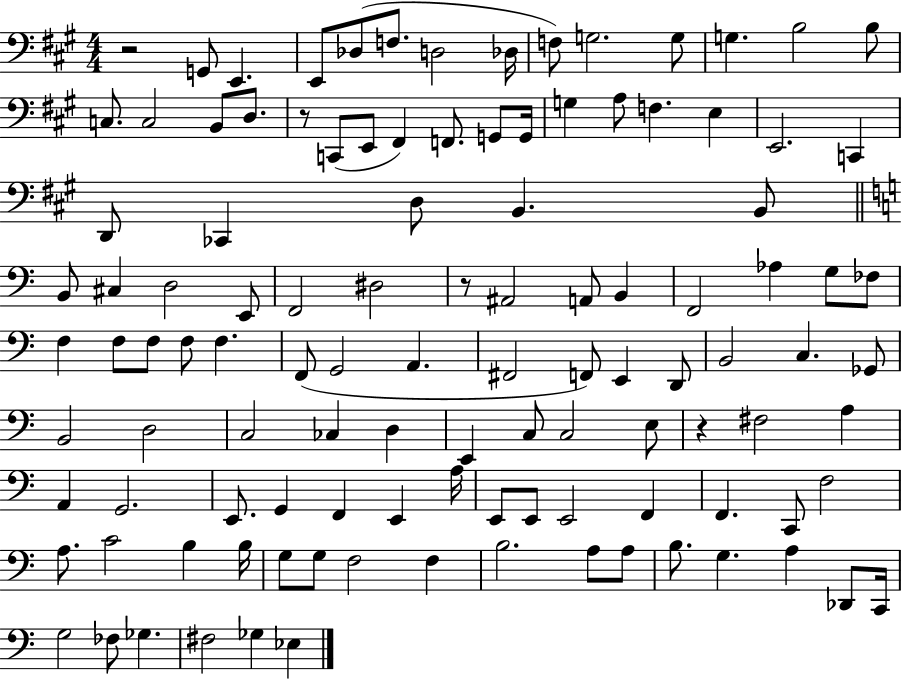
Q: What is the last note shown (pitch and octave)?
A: Eb3